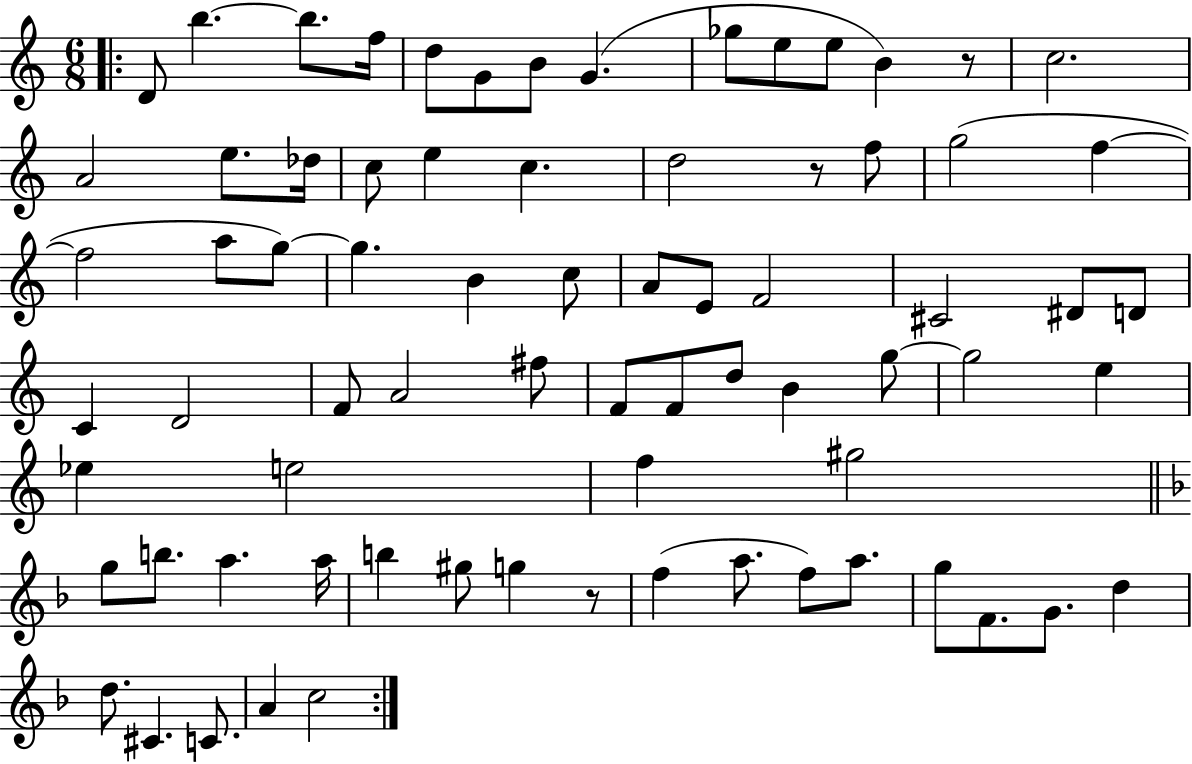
D4/e B5/q. B5/e. F5/s D5/e G4/e B4/e G4/q. Gb5/e E5/e E5/e B4/q R/e C5/h. A4/h E5/e. Db5/s C5/e E5/q C5/q. D5/h R/e F5/e G5/h F5/q F5/h A5/e G5/e G5/q. B4/q C5/e A4/e E4/e F4/h C#4/h D#4/e D4/e C4/q D4/h F4/e A4/h F#5/e F4/e F4/e D5/e B4/q G5/e G5/h E5/q Eb5/q E5/h F5/q G#5/h G5/e B5/e. A5/q. A5/s B5/q G#5/e G5/q R/e F5/q A5/e. F5/e A5/e. G5/e F4/e. G4/e. D5/q D5/e. C#4/q. C4/e. A4/q C5/h